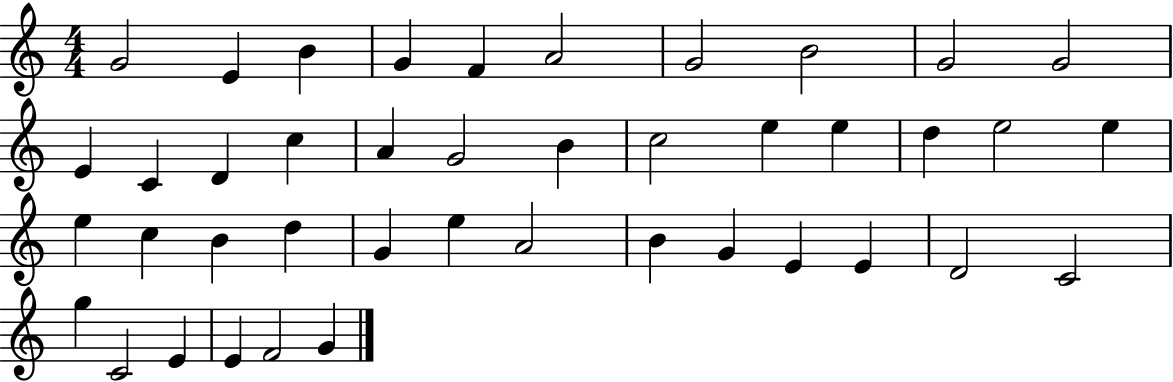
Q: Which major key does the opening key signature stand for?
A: C major